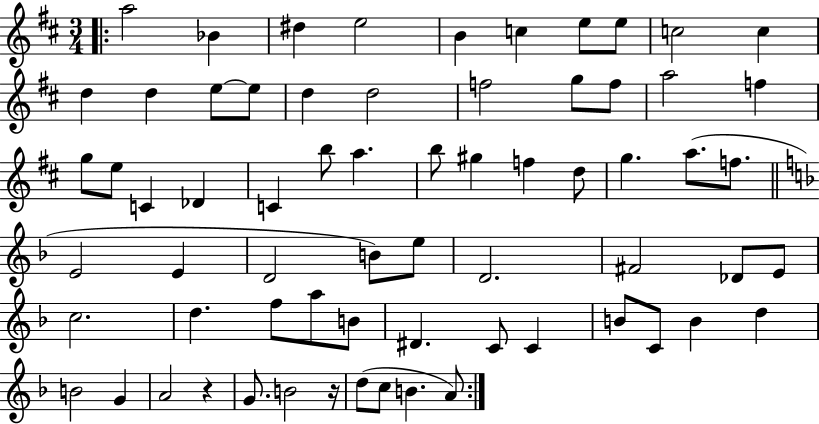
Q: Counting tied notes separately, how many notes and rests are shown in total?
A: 67